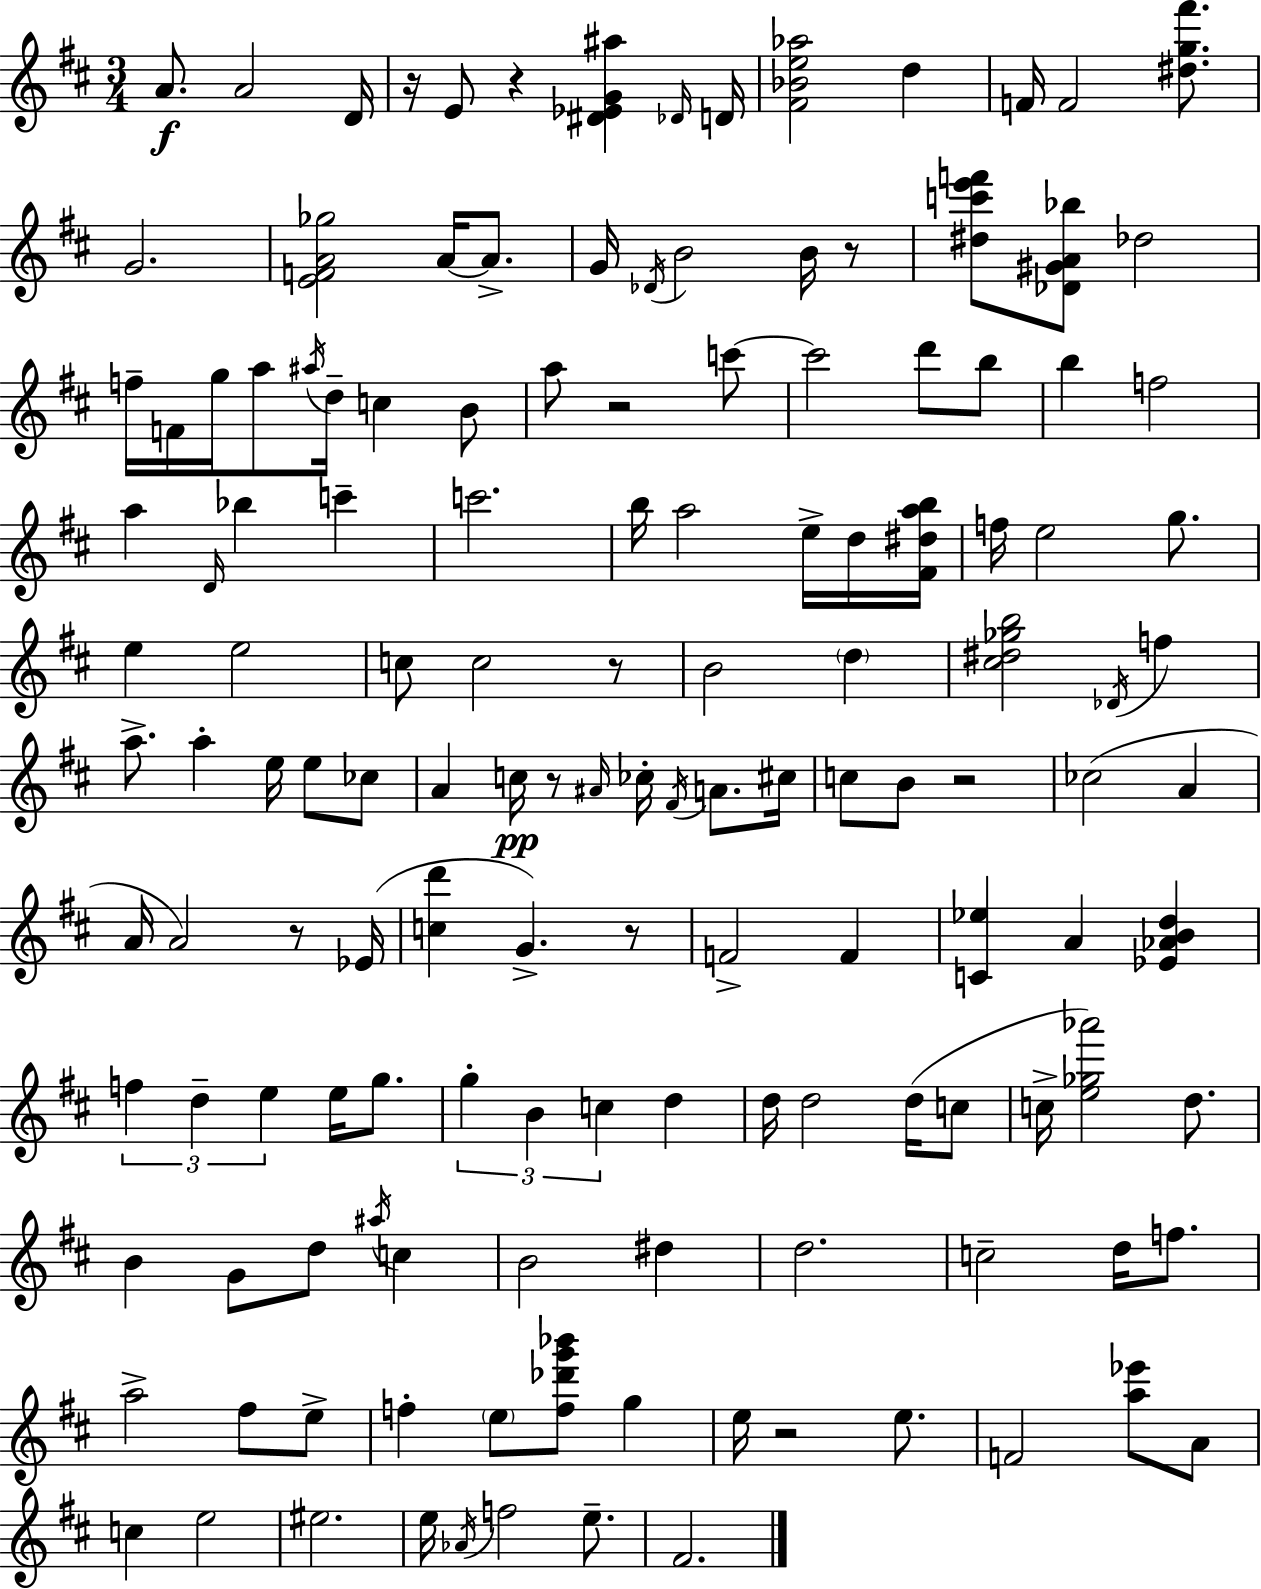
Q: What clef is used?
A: treble